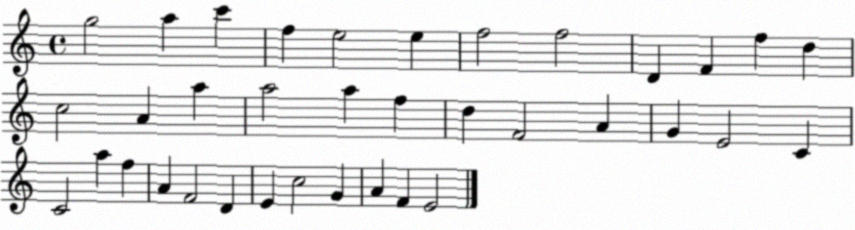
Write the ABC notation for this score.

X:1
T:
M:C
L:1/8
K:C
g4 a2 c'2 | f2 e4 e2 | f4 f4 | D2 F2 f2 d2 |
c4 A2 a2 | a4 a2 f2 | d2 F4 A2 | G2 E4 C2 |
C4 a2 f2 | A2 F4 D2 | E2 c4 G2 | A2 F2 E4 |]